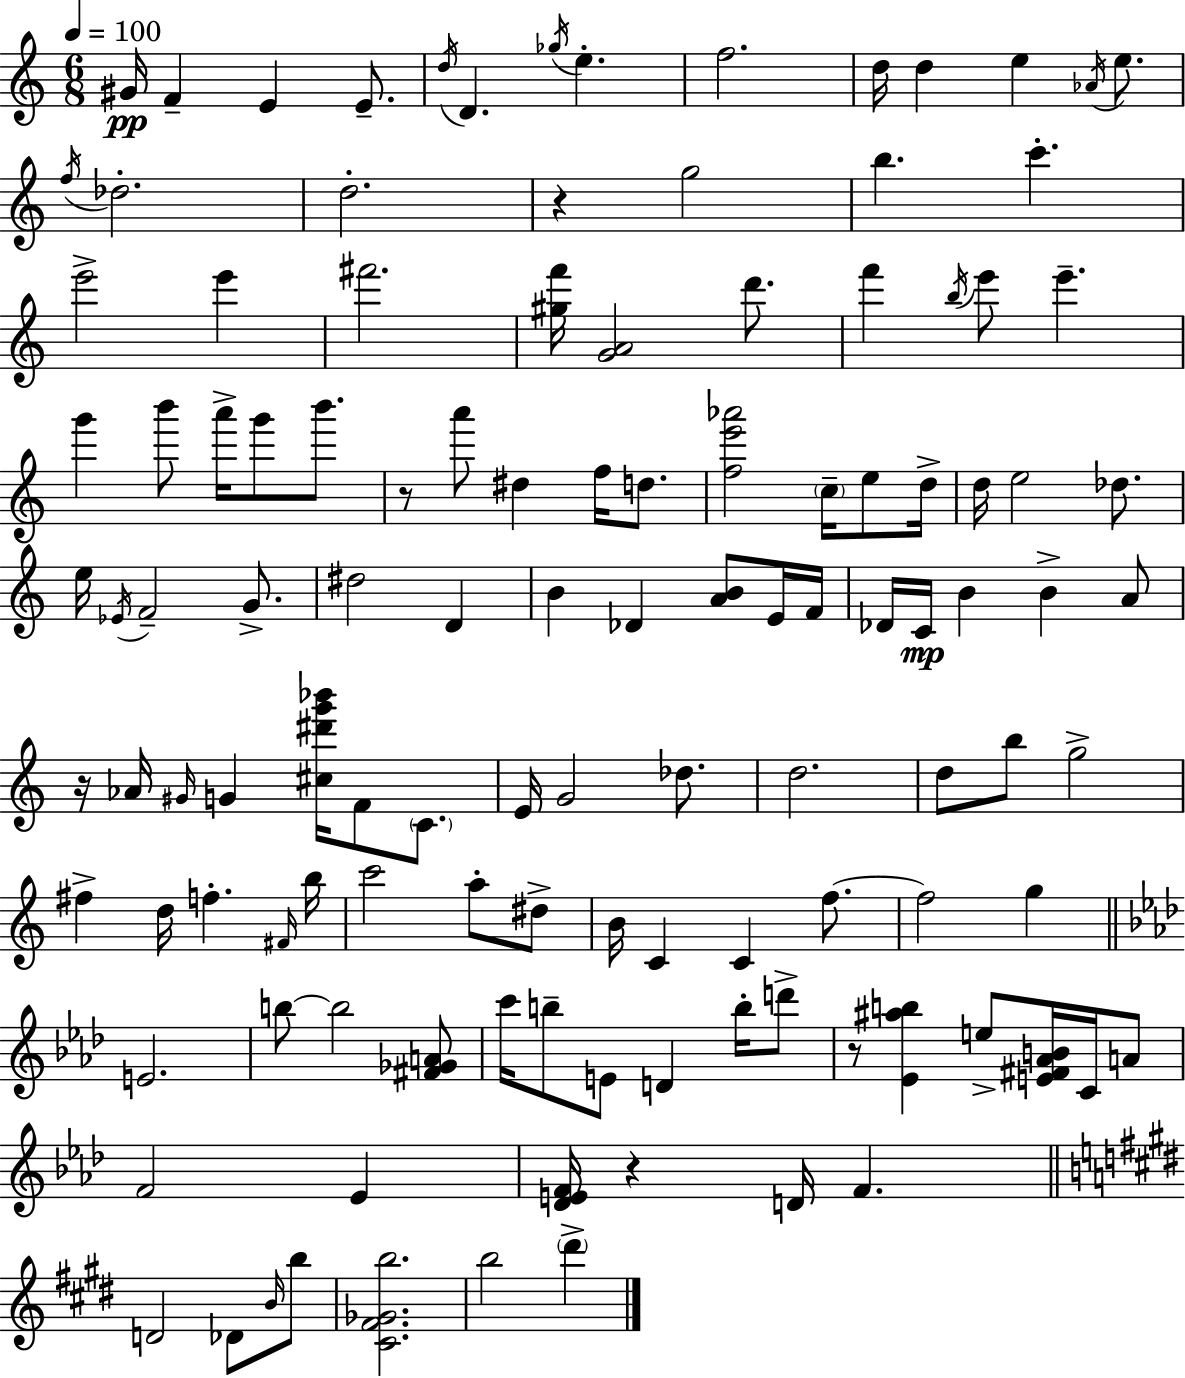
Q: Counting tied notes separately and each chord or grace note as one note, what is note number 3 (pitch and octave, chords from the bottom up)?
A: E4